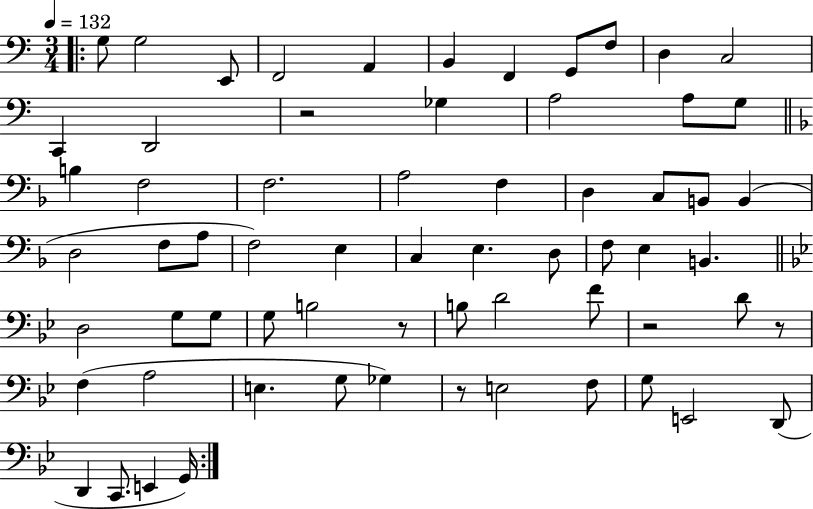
G3/e G3/h E2/e F2/h A2/q B2/q F2/q G2/e F3/e D3/q C3/h C2/q D2/h R/h Gb3/q A3/h A3/e G3/e B3/q F3/h F3/h. A3/h F3/q D3/q C3/e B2/e B2/q D3/h F3/e A3/e F3/h E3/q C3/q E3/q. D3/e F3/e E3/q B2/q. D3/h G3/e G3/e G3/e B3/h R/e B3/e D4/h F4/e R/h D4/e R/e F3/q A3/h E3/q. G3/e Gb3/q R/e E3/h F3/e G3/e E2/h D2/e D2/q C2/e. E2/q G2/s